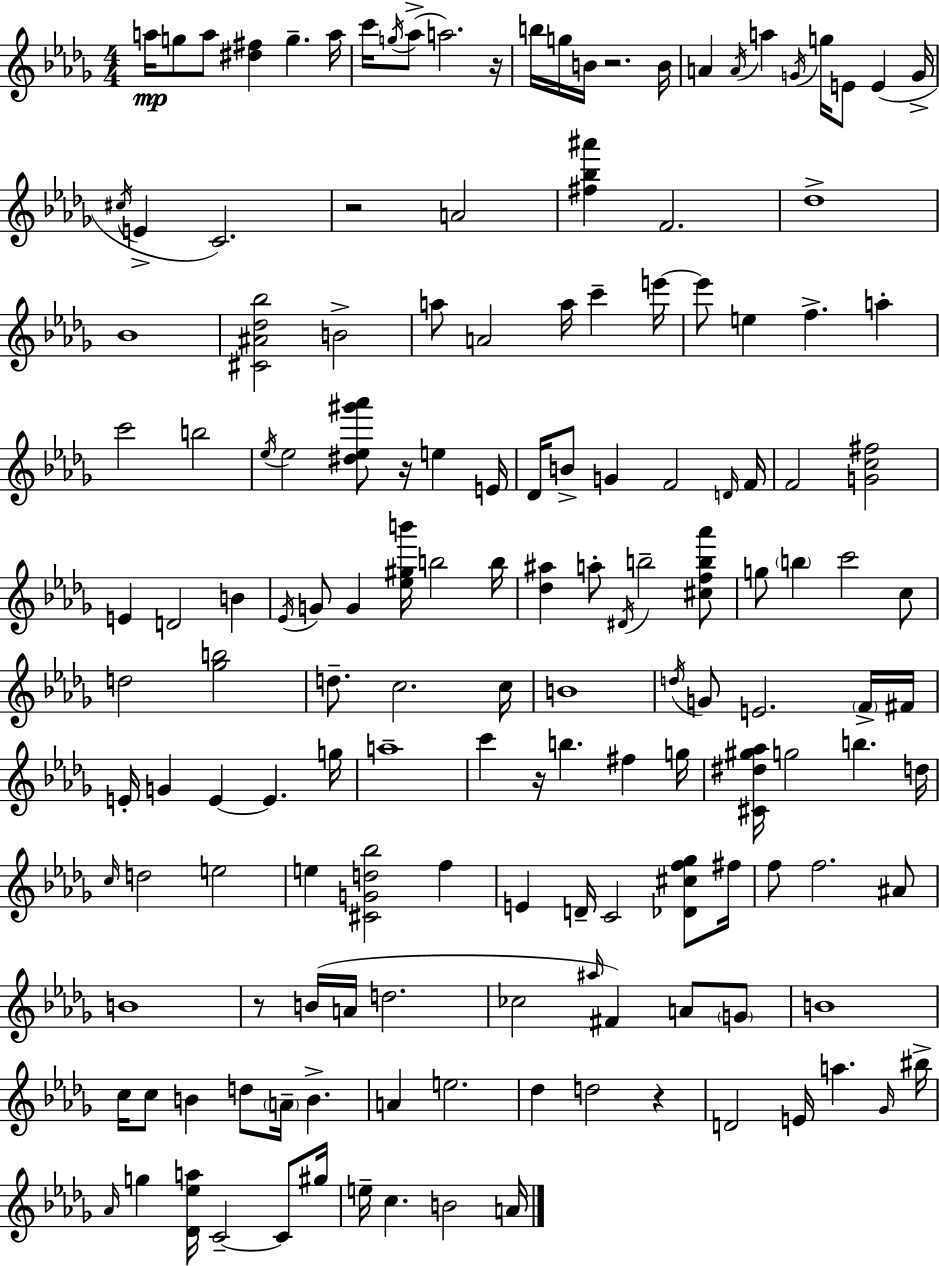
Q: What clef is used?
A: treble